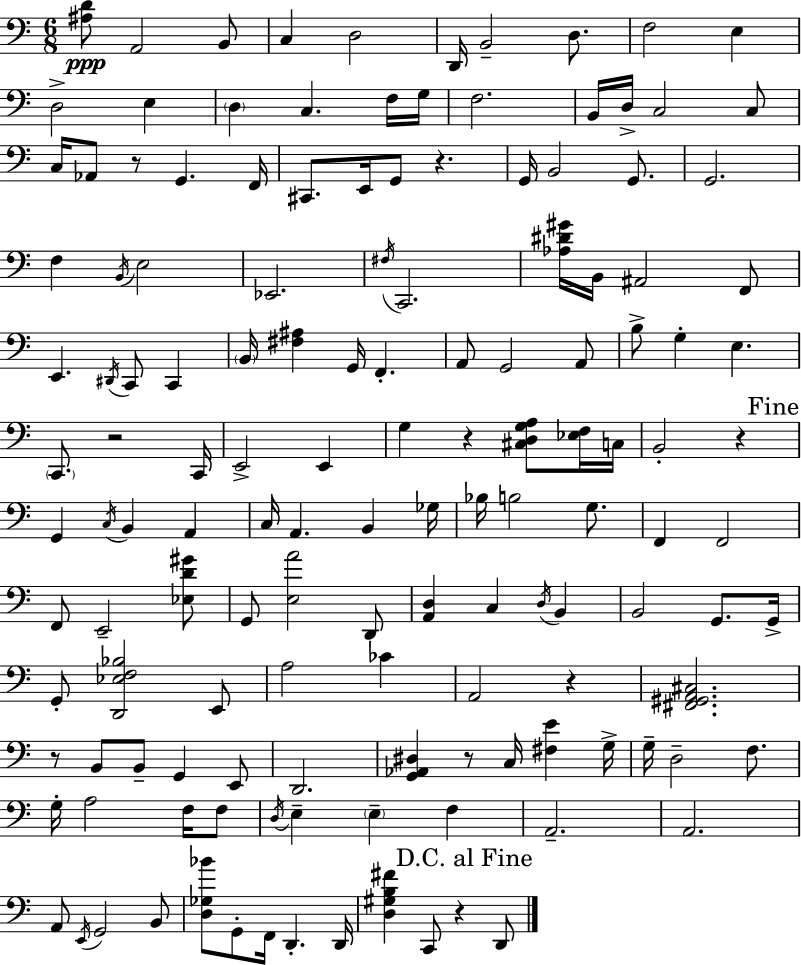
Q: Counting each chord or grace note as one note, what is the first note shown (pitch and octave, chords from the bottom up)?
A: [A#3,D4]